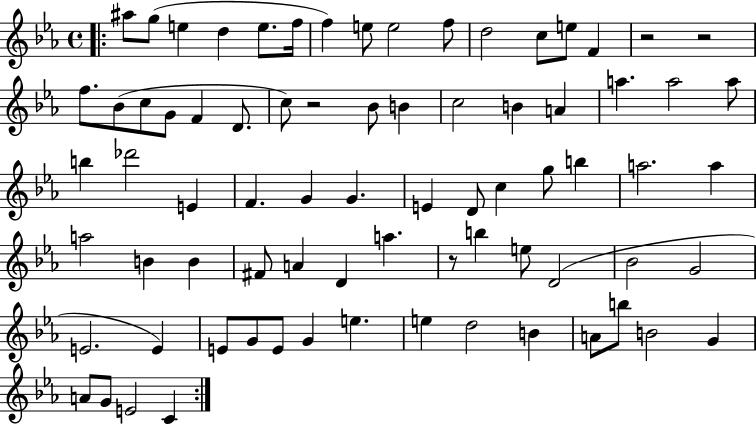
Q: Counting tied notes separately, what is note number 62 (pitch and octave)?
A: E5